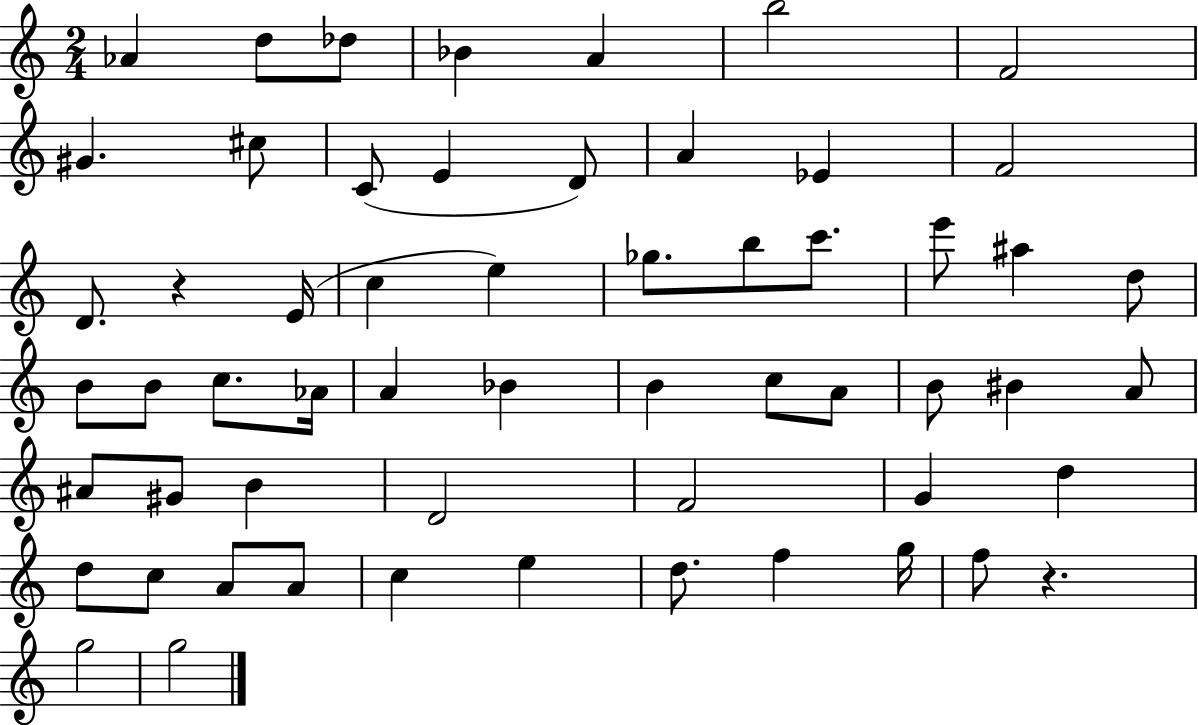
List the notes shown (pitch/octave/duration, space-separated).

Ab4/q D5/e Db5/e Bb4/q A4/q B5/h F4/h G#4/q. C#5/e C4/e E4/q D4/e A4/q Eb4/q F4/h D4/e. R/q E4/s C5/q E5/q Gb5/e. B5/e C6/e. E6/e A#5/q D5/e B4/e B4/e C5/e. Ab4/s A4/q Bb4/q B4/q C5/e A4/e B4/e B#4/q A4/e A#4/e G#4/e B4/q D4/h F4/h G4/q D5/q D5/e C5/e A4/e A4/e C5/q E5/q D5/e. F5/q G5/s F5/e R/q. G5/h G5/h